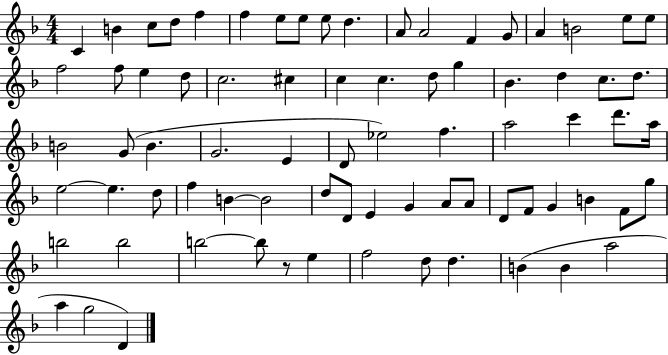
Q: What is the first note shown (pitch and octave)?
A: C4